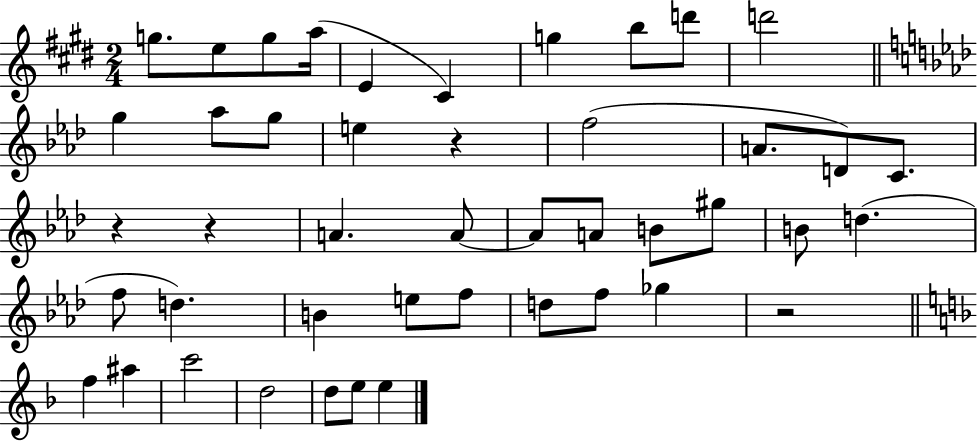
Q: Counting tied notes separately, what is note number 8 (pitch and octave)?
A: B5